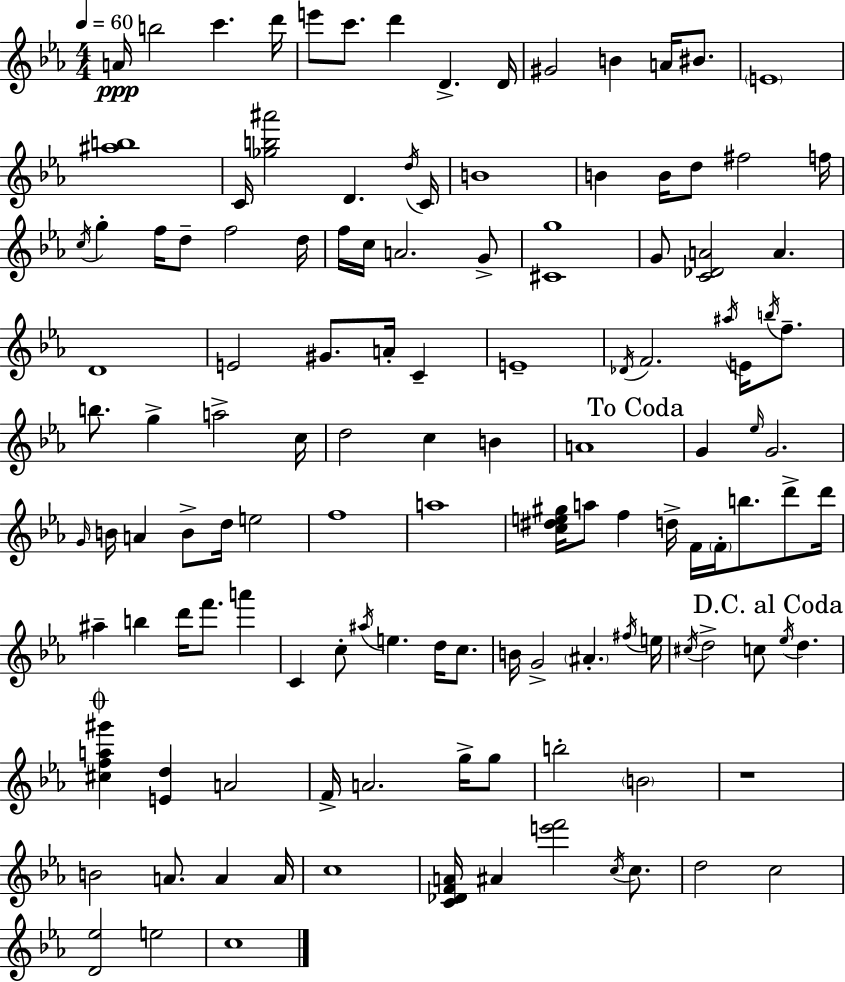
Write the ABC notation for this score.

X:1
T:
M:4/4
L:1/8
Q:1/4=60
K:Eb
!ppp!=A/2 =b4 c'3 d'/2 | =e' c'3/2 d'2 !accent!D3 D/2 | ^G4 =B2 =A/2 ^B3/2 | =E8 |
[^a=b]8 | C/2 [_g=b^a']4 D3 {/d/2} C/2 | =B8 | =B2 =B/2 d ^f4 =f/2 |
{/c/2} .g2 f/2 !tenuto!d f4 d/2 | f/2 c/2 =A6 !accent!G | [^Cg]8 | G [C_D=A]4 =A3 |
D8 | =E4 ^G3/2 .=A/2 !tenuto!C2 | !tenuto!=E8 | {/_D/2} F6 {/^a/2} =E/2 {/=b/2} !tenuto!f3/2 |
=b3/2 !accent!g2 !accent!=a4 c/2 | d4 c2 =B2 | =A8 "^To Coda"| G2 {e/2} G6 |
{G/2} =B/2 =A2 !accent!=B d/2 =e4 | f8 | =a8 | [c^d=e^g]/2 =a f2 !accent!=d/2 F/2 .F/2 =b3/2 !accent!=d' =d'/2 |
!tenuto!^a2 =b2 d'/2 f'3/2 =a'2 | C2 .c {/^a/2} =e3 d/2 c3/2 | =B/2 !accent!G4 .^A3 {/^f/2} =e/2 | {/^c/2} !accent!d4 =c {/e/2} d3 "^D.C. al Coda"|
!coda![^cf=a^g']2 [=Ed]2 =A4 | !accent!F/2 =A6 !accent!g/2 g | .=b4 =B4 | z8 |
=B4 =A3/2 =A2 =A/2 | c8 | [C_DF=A]/2 ^A2 [=e'f']4 {/c/2} c3/2 | d4 c4 |
[De]4 =e4 | c8 |]